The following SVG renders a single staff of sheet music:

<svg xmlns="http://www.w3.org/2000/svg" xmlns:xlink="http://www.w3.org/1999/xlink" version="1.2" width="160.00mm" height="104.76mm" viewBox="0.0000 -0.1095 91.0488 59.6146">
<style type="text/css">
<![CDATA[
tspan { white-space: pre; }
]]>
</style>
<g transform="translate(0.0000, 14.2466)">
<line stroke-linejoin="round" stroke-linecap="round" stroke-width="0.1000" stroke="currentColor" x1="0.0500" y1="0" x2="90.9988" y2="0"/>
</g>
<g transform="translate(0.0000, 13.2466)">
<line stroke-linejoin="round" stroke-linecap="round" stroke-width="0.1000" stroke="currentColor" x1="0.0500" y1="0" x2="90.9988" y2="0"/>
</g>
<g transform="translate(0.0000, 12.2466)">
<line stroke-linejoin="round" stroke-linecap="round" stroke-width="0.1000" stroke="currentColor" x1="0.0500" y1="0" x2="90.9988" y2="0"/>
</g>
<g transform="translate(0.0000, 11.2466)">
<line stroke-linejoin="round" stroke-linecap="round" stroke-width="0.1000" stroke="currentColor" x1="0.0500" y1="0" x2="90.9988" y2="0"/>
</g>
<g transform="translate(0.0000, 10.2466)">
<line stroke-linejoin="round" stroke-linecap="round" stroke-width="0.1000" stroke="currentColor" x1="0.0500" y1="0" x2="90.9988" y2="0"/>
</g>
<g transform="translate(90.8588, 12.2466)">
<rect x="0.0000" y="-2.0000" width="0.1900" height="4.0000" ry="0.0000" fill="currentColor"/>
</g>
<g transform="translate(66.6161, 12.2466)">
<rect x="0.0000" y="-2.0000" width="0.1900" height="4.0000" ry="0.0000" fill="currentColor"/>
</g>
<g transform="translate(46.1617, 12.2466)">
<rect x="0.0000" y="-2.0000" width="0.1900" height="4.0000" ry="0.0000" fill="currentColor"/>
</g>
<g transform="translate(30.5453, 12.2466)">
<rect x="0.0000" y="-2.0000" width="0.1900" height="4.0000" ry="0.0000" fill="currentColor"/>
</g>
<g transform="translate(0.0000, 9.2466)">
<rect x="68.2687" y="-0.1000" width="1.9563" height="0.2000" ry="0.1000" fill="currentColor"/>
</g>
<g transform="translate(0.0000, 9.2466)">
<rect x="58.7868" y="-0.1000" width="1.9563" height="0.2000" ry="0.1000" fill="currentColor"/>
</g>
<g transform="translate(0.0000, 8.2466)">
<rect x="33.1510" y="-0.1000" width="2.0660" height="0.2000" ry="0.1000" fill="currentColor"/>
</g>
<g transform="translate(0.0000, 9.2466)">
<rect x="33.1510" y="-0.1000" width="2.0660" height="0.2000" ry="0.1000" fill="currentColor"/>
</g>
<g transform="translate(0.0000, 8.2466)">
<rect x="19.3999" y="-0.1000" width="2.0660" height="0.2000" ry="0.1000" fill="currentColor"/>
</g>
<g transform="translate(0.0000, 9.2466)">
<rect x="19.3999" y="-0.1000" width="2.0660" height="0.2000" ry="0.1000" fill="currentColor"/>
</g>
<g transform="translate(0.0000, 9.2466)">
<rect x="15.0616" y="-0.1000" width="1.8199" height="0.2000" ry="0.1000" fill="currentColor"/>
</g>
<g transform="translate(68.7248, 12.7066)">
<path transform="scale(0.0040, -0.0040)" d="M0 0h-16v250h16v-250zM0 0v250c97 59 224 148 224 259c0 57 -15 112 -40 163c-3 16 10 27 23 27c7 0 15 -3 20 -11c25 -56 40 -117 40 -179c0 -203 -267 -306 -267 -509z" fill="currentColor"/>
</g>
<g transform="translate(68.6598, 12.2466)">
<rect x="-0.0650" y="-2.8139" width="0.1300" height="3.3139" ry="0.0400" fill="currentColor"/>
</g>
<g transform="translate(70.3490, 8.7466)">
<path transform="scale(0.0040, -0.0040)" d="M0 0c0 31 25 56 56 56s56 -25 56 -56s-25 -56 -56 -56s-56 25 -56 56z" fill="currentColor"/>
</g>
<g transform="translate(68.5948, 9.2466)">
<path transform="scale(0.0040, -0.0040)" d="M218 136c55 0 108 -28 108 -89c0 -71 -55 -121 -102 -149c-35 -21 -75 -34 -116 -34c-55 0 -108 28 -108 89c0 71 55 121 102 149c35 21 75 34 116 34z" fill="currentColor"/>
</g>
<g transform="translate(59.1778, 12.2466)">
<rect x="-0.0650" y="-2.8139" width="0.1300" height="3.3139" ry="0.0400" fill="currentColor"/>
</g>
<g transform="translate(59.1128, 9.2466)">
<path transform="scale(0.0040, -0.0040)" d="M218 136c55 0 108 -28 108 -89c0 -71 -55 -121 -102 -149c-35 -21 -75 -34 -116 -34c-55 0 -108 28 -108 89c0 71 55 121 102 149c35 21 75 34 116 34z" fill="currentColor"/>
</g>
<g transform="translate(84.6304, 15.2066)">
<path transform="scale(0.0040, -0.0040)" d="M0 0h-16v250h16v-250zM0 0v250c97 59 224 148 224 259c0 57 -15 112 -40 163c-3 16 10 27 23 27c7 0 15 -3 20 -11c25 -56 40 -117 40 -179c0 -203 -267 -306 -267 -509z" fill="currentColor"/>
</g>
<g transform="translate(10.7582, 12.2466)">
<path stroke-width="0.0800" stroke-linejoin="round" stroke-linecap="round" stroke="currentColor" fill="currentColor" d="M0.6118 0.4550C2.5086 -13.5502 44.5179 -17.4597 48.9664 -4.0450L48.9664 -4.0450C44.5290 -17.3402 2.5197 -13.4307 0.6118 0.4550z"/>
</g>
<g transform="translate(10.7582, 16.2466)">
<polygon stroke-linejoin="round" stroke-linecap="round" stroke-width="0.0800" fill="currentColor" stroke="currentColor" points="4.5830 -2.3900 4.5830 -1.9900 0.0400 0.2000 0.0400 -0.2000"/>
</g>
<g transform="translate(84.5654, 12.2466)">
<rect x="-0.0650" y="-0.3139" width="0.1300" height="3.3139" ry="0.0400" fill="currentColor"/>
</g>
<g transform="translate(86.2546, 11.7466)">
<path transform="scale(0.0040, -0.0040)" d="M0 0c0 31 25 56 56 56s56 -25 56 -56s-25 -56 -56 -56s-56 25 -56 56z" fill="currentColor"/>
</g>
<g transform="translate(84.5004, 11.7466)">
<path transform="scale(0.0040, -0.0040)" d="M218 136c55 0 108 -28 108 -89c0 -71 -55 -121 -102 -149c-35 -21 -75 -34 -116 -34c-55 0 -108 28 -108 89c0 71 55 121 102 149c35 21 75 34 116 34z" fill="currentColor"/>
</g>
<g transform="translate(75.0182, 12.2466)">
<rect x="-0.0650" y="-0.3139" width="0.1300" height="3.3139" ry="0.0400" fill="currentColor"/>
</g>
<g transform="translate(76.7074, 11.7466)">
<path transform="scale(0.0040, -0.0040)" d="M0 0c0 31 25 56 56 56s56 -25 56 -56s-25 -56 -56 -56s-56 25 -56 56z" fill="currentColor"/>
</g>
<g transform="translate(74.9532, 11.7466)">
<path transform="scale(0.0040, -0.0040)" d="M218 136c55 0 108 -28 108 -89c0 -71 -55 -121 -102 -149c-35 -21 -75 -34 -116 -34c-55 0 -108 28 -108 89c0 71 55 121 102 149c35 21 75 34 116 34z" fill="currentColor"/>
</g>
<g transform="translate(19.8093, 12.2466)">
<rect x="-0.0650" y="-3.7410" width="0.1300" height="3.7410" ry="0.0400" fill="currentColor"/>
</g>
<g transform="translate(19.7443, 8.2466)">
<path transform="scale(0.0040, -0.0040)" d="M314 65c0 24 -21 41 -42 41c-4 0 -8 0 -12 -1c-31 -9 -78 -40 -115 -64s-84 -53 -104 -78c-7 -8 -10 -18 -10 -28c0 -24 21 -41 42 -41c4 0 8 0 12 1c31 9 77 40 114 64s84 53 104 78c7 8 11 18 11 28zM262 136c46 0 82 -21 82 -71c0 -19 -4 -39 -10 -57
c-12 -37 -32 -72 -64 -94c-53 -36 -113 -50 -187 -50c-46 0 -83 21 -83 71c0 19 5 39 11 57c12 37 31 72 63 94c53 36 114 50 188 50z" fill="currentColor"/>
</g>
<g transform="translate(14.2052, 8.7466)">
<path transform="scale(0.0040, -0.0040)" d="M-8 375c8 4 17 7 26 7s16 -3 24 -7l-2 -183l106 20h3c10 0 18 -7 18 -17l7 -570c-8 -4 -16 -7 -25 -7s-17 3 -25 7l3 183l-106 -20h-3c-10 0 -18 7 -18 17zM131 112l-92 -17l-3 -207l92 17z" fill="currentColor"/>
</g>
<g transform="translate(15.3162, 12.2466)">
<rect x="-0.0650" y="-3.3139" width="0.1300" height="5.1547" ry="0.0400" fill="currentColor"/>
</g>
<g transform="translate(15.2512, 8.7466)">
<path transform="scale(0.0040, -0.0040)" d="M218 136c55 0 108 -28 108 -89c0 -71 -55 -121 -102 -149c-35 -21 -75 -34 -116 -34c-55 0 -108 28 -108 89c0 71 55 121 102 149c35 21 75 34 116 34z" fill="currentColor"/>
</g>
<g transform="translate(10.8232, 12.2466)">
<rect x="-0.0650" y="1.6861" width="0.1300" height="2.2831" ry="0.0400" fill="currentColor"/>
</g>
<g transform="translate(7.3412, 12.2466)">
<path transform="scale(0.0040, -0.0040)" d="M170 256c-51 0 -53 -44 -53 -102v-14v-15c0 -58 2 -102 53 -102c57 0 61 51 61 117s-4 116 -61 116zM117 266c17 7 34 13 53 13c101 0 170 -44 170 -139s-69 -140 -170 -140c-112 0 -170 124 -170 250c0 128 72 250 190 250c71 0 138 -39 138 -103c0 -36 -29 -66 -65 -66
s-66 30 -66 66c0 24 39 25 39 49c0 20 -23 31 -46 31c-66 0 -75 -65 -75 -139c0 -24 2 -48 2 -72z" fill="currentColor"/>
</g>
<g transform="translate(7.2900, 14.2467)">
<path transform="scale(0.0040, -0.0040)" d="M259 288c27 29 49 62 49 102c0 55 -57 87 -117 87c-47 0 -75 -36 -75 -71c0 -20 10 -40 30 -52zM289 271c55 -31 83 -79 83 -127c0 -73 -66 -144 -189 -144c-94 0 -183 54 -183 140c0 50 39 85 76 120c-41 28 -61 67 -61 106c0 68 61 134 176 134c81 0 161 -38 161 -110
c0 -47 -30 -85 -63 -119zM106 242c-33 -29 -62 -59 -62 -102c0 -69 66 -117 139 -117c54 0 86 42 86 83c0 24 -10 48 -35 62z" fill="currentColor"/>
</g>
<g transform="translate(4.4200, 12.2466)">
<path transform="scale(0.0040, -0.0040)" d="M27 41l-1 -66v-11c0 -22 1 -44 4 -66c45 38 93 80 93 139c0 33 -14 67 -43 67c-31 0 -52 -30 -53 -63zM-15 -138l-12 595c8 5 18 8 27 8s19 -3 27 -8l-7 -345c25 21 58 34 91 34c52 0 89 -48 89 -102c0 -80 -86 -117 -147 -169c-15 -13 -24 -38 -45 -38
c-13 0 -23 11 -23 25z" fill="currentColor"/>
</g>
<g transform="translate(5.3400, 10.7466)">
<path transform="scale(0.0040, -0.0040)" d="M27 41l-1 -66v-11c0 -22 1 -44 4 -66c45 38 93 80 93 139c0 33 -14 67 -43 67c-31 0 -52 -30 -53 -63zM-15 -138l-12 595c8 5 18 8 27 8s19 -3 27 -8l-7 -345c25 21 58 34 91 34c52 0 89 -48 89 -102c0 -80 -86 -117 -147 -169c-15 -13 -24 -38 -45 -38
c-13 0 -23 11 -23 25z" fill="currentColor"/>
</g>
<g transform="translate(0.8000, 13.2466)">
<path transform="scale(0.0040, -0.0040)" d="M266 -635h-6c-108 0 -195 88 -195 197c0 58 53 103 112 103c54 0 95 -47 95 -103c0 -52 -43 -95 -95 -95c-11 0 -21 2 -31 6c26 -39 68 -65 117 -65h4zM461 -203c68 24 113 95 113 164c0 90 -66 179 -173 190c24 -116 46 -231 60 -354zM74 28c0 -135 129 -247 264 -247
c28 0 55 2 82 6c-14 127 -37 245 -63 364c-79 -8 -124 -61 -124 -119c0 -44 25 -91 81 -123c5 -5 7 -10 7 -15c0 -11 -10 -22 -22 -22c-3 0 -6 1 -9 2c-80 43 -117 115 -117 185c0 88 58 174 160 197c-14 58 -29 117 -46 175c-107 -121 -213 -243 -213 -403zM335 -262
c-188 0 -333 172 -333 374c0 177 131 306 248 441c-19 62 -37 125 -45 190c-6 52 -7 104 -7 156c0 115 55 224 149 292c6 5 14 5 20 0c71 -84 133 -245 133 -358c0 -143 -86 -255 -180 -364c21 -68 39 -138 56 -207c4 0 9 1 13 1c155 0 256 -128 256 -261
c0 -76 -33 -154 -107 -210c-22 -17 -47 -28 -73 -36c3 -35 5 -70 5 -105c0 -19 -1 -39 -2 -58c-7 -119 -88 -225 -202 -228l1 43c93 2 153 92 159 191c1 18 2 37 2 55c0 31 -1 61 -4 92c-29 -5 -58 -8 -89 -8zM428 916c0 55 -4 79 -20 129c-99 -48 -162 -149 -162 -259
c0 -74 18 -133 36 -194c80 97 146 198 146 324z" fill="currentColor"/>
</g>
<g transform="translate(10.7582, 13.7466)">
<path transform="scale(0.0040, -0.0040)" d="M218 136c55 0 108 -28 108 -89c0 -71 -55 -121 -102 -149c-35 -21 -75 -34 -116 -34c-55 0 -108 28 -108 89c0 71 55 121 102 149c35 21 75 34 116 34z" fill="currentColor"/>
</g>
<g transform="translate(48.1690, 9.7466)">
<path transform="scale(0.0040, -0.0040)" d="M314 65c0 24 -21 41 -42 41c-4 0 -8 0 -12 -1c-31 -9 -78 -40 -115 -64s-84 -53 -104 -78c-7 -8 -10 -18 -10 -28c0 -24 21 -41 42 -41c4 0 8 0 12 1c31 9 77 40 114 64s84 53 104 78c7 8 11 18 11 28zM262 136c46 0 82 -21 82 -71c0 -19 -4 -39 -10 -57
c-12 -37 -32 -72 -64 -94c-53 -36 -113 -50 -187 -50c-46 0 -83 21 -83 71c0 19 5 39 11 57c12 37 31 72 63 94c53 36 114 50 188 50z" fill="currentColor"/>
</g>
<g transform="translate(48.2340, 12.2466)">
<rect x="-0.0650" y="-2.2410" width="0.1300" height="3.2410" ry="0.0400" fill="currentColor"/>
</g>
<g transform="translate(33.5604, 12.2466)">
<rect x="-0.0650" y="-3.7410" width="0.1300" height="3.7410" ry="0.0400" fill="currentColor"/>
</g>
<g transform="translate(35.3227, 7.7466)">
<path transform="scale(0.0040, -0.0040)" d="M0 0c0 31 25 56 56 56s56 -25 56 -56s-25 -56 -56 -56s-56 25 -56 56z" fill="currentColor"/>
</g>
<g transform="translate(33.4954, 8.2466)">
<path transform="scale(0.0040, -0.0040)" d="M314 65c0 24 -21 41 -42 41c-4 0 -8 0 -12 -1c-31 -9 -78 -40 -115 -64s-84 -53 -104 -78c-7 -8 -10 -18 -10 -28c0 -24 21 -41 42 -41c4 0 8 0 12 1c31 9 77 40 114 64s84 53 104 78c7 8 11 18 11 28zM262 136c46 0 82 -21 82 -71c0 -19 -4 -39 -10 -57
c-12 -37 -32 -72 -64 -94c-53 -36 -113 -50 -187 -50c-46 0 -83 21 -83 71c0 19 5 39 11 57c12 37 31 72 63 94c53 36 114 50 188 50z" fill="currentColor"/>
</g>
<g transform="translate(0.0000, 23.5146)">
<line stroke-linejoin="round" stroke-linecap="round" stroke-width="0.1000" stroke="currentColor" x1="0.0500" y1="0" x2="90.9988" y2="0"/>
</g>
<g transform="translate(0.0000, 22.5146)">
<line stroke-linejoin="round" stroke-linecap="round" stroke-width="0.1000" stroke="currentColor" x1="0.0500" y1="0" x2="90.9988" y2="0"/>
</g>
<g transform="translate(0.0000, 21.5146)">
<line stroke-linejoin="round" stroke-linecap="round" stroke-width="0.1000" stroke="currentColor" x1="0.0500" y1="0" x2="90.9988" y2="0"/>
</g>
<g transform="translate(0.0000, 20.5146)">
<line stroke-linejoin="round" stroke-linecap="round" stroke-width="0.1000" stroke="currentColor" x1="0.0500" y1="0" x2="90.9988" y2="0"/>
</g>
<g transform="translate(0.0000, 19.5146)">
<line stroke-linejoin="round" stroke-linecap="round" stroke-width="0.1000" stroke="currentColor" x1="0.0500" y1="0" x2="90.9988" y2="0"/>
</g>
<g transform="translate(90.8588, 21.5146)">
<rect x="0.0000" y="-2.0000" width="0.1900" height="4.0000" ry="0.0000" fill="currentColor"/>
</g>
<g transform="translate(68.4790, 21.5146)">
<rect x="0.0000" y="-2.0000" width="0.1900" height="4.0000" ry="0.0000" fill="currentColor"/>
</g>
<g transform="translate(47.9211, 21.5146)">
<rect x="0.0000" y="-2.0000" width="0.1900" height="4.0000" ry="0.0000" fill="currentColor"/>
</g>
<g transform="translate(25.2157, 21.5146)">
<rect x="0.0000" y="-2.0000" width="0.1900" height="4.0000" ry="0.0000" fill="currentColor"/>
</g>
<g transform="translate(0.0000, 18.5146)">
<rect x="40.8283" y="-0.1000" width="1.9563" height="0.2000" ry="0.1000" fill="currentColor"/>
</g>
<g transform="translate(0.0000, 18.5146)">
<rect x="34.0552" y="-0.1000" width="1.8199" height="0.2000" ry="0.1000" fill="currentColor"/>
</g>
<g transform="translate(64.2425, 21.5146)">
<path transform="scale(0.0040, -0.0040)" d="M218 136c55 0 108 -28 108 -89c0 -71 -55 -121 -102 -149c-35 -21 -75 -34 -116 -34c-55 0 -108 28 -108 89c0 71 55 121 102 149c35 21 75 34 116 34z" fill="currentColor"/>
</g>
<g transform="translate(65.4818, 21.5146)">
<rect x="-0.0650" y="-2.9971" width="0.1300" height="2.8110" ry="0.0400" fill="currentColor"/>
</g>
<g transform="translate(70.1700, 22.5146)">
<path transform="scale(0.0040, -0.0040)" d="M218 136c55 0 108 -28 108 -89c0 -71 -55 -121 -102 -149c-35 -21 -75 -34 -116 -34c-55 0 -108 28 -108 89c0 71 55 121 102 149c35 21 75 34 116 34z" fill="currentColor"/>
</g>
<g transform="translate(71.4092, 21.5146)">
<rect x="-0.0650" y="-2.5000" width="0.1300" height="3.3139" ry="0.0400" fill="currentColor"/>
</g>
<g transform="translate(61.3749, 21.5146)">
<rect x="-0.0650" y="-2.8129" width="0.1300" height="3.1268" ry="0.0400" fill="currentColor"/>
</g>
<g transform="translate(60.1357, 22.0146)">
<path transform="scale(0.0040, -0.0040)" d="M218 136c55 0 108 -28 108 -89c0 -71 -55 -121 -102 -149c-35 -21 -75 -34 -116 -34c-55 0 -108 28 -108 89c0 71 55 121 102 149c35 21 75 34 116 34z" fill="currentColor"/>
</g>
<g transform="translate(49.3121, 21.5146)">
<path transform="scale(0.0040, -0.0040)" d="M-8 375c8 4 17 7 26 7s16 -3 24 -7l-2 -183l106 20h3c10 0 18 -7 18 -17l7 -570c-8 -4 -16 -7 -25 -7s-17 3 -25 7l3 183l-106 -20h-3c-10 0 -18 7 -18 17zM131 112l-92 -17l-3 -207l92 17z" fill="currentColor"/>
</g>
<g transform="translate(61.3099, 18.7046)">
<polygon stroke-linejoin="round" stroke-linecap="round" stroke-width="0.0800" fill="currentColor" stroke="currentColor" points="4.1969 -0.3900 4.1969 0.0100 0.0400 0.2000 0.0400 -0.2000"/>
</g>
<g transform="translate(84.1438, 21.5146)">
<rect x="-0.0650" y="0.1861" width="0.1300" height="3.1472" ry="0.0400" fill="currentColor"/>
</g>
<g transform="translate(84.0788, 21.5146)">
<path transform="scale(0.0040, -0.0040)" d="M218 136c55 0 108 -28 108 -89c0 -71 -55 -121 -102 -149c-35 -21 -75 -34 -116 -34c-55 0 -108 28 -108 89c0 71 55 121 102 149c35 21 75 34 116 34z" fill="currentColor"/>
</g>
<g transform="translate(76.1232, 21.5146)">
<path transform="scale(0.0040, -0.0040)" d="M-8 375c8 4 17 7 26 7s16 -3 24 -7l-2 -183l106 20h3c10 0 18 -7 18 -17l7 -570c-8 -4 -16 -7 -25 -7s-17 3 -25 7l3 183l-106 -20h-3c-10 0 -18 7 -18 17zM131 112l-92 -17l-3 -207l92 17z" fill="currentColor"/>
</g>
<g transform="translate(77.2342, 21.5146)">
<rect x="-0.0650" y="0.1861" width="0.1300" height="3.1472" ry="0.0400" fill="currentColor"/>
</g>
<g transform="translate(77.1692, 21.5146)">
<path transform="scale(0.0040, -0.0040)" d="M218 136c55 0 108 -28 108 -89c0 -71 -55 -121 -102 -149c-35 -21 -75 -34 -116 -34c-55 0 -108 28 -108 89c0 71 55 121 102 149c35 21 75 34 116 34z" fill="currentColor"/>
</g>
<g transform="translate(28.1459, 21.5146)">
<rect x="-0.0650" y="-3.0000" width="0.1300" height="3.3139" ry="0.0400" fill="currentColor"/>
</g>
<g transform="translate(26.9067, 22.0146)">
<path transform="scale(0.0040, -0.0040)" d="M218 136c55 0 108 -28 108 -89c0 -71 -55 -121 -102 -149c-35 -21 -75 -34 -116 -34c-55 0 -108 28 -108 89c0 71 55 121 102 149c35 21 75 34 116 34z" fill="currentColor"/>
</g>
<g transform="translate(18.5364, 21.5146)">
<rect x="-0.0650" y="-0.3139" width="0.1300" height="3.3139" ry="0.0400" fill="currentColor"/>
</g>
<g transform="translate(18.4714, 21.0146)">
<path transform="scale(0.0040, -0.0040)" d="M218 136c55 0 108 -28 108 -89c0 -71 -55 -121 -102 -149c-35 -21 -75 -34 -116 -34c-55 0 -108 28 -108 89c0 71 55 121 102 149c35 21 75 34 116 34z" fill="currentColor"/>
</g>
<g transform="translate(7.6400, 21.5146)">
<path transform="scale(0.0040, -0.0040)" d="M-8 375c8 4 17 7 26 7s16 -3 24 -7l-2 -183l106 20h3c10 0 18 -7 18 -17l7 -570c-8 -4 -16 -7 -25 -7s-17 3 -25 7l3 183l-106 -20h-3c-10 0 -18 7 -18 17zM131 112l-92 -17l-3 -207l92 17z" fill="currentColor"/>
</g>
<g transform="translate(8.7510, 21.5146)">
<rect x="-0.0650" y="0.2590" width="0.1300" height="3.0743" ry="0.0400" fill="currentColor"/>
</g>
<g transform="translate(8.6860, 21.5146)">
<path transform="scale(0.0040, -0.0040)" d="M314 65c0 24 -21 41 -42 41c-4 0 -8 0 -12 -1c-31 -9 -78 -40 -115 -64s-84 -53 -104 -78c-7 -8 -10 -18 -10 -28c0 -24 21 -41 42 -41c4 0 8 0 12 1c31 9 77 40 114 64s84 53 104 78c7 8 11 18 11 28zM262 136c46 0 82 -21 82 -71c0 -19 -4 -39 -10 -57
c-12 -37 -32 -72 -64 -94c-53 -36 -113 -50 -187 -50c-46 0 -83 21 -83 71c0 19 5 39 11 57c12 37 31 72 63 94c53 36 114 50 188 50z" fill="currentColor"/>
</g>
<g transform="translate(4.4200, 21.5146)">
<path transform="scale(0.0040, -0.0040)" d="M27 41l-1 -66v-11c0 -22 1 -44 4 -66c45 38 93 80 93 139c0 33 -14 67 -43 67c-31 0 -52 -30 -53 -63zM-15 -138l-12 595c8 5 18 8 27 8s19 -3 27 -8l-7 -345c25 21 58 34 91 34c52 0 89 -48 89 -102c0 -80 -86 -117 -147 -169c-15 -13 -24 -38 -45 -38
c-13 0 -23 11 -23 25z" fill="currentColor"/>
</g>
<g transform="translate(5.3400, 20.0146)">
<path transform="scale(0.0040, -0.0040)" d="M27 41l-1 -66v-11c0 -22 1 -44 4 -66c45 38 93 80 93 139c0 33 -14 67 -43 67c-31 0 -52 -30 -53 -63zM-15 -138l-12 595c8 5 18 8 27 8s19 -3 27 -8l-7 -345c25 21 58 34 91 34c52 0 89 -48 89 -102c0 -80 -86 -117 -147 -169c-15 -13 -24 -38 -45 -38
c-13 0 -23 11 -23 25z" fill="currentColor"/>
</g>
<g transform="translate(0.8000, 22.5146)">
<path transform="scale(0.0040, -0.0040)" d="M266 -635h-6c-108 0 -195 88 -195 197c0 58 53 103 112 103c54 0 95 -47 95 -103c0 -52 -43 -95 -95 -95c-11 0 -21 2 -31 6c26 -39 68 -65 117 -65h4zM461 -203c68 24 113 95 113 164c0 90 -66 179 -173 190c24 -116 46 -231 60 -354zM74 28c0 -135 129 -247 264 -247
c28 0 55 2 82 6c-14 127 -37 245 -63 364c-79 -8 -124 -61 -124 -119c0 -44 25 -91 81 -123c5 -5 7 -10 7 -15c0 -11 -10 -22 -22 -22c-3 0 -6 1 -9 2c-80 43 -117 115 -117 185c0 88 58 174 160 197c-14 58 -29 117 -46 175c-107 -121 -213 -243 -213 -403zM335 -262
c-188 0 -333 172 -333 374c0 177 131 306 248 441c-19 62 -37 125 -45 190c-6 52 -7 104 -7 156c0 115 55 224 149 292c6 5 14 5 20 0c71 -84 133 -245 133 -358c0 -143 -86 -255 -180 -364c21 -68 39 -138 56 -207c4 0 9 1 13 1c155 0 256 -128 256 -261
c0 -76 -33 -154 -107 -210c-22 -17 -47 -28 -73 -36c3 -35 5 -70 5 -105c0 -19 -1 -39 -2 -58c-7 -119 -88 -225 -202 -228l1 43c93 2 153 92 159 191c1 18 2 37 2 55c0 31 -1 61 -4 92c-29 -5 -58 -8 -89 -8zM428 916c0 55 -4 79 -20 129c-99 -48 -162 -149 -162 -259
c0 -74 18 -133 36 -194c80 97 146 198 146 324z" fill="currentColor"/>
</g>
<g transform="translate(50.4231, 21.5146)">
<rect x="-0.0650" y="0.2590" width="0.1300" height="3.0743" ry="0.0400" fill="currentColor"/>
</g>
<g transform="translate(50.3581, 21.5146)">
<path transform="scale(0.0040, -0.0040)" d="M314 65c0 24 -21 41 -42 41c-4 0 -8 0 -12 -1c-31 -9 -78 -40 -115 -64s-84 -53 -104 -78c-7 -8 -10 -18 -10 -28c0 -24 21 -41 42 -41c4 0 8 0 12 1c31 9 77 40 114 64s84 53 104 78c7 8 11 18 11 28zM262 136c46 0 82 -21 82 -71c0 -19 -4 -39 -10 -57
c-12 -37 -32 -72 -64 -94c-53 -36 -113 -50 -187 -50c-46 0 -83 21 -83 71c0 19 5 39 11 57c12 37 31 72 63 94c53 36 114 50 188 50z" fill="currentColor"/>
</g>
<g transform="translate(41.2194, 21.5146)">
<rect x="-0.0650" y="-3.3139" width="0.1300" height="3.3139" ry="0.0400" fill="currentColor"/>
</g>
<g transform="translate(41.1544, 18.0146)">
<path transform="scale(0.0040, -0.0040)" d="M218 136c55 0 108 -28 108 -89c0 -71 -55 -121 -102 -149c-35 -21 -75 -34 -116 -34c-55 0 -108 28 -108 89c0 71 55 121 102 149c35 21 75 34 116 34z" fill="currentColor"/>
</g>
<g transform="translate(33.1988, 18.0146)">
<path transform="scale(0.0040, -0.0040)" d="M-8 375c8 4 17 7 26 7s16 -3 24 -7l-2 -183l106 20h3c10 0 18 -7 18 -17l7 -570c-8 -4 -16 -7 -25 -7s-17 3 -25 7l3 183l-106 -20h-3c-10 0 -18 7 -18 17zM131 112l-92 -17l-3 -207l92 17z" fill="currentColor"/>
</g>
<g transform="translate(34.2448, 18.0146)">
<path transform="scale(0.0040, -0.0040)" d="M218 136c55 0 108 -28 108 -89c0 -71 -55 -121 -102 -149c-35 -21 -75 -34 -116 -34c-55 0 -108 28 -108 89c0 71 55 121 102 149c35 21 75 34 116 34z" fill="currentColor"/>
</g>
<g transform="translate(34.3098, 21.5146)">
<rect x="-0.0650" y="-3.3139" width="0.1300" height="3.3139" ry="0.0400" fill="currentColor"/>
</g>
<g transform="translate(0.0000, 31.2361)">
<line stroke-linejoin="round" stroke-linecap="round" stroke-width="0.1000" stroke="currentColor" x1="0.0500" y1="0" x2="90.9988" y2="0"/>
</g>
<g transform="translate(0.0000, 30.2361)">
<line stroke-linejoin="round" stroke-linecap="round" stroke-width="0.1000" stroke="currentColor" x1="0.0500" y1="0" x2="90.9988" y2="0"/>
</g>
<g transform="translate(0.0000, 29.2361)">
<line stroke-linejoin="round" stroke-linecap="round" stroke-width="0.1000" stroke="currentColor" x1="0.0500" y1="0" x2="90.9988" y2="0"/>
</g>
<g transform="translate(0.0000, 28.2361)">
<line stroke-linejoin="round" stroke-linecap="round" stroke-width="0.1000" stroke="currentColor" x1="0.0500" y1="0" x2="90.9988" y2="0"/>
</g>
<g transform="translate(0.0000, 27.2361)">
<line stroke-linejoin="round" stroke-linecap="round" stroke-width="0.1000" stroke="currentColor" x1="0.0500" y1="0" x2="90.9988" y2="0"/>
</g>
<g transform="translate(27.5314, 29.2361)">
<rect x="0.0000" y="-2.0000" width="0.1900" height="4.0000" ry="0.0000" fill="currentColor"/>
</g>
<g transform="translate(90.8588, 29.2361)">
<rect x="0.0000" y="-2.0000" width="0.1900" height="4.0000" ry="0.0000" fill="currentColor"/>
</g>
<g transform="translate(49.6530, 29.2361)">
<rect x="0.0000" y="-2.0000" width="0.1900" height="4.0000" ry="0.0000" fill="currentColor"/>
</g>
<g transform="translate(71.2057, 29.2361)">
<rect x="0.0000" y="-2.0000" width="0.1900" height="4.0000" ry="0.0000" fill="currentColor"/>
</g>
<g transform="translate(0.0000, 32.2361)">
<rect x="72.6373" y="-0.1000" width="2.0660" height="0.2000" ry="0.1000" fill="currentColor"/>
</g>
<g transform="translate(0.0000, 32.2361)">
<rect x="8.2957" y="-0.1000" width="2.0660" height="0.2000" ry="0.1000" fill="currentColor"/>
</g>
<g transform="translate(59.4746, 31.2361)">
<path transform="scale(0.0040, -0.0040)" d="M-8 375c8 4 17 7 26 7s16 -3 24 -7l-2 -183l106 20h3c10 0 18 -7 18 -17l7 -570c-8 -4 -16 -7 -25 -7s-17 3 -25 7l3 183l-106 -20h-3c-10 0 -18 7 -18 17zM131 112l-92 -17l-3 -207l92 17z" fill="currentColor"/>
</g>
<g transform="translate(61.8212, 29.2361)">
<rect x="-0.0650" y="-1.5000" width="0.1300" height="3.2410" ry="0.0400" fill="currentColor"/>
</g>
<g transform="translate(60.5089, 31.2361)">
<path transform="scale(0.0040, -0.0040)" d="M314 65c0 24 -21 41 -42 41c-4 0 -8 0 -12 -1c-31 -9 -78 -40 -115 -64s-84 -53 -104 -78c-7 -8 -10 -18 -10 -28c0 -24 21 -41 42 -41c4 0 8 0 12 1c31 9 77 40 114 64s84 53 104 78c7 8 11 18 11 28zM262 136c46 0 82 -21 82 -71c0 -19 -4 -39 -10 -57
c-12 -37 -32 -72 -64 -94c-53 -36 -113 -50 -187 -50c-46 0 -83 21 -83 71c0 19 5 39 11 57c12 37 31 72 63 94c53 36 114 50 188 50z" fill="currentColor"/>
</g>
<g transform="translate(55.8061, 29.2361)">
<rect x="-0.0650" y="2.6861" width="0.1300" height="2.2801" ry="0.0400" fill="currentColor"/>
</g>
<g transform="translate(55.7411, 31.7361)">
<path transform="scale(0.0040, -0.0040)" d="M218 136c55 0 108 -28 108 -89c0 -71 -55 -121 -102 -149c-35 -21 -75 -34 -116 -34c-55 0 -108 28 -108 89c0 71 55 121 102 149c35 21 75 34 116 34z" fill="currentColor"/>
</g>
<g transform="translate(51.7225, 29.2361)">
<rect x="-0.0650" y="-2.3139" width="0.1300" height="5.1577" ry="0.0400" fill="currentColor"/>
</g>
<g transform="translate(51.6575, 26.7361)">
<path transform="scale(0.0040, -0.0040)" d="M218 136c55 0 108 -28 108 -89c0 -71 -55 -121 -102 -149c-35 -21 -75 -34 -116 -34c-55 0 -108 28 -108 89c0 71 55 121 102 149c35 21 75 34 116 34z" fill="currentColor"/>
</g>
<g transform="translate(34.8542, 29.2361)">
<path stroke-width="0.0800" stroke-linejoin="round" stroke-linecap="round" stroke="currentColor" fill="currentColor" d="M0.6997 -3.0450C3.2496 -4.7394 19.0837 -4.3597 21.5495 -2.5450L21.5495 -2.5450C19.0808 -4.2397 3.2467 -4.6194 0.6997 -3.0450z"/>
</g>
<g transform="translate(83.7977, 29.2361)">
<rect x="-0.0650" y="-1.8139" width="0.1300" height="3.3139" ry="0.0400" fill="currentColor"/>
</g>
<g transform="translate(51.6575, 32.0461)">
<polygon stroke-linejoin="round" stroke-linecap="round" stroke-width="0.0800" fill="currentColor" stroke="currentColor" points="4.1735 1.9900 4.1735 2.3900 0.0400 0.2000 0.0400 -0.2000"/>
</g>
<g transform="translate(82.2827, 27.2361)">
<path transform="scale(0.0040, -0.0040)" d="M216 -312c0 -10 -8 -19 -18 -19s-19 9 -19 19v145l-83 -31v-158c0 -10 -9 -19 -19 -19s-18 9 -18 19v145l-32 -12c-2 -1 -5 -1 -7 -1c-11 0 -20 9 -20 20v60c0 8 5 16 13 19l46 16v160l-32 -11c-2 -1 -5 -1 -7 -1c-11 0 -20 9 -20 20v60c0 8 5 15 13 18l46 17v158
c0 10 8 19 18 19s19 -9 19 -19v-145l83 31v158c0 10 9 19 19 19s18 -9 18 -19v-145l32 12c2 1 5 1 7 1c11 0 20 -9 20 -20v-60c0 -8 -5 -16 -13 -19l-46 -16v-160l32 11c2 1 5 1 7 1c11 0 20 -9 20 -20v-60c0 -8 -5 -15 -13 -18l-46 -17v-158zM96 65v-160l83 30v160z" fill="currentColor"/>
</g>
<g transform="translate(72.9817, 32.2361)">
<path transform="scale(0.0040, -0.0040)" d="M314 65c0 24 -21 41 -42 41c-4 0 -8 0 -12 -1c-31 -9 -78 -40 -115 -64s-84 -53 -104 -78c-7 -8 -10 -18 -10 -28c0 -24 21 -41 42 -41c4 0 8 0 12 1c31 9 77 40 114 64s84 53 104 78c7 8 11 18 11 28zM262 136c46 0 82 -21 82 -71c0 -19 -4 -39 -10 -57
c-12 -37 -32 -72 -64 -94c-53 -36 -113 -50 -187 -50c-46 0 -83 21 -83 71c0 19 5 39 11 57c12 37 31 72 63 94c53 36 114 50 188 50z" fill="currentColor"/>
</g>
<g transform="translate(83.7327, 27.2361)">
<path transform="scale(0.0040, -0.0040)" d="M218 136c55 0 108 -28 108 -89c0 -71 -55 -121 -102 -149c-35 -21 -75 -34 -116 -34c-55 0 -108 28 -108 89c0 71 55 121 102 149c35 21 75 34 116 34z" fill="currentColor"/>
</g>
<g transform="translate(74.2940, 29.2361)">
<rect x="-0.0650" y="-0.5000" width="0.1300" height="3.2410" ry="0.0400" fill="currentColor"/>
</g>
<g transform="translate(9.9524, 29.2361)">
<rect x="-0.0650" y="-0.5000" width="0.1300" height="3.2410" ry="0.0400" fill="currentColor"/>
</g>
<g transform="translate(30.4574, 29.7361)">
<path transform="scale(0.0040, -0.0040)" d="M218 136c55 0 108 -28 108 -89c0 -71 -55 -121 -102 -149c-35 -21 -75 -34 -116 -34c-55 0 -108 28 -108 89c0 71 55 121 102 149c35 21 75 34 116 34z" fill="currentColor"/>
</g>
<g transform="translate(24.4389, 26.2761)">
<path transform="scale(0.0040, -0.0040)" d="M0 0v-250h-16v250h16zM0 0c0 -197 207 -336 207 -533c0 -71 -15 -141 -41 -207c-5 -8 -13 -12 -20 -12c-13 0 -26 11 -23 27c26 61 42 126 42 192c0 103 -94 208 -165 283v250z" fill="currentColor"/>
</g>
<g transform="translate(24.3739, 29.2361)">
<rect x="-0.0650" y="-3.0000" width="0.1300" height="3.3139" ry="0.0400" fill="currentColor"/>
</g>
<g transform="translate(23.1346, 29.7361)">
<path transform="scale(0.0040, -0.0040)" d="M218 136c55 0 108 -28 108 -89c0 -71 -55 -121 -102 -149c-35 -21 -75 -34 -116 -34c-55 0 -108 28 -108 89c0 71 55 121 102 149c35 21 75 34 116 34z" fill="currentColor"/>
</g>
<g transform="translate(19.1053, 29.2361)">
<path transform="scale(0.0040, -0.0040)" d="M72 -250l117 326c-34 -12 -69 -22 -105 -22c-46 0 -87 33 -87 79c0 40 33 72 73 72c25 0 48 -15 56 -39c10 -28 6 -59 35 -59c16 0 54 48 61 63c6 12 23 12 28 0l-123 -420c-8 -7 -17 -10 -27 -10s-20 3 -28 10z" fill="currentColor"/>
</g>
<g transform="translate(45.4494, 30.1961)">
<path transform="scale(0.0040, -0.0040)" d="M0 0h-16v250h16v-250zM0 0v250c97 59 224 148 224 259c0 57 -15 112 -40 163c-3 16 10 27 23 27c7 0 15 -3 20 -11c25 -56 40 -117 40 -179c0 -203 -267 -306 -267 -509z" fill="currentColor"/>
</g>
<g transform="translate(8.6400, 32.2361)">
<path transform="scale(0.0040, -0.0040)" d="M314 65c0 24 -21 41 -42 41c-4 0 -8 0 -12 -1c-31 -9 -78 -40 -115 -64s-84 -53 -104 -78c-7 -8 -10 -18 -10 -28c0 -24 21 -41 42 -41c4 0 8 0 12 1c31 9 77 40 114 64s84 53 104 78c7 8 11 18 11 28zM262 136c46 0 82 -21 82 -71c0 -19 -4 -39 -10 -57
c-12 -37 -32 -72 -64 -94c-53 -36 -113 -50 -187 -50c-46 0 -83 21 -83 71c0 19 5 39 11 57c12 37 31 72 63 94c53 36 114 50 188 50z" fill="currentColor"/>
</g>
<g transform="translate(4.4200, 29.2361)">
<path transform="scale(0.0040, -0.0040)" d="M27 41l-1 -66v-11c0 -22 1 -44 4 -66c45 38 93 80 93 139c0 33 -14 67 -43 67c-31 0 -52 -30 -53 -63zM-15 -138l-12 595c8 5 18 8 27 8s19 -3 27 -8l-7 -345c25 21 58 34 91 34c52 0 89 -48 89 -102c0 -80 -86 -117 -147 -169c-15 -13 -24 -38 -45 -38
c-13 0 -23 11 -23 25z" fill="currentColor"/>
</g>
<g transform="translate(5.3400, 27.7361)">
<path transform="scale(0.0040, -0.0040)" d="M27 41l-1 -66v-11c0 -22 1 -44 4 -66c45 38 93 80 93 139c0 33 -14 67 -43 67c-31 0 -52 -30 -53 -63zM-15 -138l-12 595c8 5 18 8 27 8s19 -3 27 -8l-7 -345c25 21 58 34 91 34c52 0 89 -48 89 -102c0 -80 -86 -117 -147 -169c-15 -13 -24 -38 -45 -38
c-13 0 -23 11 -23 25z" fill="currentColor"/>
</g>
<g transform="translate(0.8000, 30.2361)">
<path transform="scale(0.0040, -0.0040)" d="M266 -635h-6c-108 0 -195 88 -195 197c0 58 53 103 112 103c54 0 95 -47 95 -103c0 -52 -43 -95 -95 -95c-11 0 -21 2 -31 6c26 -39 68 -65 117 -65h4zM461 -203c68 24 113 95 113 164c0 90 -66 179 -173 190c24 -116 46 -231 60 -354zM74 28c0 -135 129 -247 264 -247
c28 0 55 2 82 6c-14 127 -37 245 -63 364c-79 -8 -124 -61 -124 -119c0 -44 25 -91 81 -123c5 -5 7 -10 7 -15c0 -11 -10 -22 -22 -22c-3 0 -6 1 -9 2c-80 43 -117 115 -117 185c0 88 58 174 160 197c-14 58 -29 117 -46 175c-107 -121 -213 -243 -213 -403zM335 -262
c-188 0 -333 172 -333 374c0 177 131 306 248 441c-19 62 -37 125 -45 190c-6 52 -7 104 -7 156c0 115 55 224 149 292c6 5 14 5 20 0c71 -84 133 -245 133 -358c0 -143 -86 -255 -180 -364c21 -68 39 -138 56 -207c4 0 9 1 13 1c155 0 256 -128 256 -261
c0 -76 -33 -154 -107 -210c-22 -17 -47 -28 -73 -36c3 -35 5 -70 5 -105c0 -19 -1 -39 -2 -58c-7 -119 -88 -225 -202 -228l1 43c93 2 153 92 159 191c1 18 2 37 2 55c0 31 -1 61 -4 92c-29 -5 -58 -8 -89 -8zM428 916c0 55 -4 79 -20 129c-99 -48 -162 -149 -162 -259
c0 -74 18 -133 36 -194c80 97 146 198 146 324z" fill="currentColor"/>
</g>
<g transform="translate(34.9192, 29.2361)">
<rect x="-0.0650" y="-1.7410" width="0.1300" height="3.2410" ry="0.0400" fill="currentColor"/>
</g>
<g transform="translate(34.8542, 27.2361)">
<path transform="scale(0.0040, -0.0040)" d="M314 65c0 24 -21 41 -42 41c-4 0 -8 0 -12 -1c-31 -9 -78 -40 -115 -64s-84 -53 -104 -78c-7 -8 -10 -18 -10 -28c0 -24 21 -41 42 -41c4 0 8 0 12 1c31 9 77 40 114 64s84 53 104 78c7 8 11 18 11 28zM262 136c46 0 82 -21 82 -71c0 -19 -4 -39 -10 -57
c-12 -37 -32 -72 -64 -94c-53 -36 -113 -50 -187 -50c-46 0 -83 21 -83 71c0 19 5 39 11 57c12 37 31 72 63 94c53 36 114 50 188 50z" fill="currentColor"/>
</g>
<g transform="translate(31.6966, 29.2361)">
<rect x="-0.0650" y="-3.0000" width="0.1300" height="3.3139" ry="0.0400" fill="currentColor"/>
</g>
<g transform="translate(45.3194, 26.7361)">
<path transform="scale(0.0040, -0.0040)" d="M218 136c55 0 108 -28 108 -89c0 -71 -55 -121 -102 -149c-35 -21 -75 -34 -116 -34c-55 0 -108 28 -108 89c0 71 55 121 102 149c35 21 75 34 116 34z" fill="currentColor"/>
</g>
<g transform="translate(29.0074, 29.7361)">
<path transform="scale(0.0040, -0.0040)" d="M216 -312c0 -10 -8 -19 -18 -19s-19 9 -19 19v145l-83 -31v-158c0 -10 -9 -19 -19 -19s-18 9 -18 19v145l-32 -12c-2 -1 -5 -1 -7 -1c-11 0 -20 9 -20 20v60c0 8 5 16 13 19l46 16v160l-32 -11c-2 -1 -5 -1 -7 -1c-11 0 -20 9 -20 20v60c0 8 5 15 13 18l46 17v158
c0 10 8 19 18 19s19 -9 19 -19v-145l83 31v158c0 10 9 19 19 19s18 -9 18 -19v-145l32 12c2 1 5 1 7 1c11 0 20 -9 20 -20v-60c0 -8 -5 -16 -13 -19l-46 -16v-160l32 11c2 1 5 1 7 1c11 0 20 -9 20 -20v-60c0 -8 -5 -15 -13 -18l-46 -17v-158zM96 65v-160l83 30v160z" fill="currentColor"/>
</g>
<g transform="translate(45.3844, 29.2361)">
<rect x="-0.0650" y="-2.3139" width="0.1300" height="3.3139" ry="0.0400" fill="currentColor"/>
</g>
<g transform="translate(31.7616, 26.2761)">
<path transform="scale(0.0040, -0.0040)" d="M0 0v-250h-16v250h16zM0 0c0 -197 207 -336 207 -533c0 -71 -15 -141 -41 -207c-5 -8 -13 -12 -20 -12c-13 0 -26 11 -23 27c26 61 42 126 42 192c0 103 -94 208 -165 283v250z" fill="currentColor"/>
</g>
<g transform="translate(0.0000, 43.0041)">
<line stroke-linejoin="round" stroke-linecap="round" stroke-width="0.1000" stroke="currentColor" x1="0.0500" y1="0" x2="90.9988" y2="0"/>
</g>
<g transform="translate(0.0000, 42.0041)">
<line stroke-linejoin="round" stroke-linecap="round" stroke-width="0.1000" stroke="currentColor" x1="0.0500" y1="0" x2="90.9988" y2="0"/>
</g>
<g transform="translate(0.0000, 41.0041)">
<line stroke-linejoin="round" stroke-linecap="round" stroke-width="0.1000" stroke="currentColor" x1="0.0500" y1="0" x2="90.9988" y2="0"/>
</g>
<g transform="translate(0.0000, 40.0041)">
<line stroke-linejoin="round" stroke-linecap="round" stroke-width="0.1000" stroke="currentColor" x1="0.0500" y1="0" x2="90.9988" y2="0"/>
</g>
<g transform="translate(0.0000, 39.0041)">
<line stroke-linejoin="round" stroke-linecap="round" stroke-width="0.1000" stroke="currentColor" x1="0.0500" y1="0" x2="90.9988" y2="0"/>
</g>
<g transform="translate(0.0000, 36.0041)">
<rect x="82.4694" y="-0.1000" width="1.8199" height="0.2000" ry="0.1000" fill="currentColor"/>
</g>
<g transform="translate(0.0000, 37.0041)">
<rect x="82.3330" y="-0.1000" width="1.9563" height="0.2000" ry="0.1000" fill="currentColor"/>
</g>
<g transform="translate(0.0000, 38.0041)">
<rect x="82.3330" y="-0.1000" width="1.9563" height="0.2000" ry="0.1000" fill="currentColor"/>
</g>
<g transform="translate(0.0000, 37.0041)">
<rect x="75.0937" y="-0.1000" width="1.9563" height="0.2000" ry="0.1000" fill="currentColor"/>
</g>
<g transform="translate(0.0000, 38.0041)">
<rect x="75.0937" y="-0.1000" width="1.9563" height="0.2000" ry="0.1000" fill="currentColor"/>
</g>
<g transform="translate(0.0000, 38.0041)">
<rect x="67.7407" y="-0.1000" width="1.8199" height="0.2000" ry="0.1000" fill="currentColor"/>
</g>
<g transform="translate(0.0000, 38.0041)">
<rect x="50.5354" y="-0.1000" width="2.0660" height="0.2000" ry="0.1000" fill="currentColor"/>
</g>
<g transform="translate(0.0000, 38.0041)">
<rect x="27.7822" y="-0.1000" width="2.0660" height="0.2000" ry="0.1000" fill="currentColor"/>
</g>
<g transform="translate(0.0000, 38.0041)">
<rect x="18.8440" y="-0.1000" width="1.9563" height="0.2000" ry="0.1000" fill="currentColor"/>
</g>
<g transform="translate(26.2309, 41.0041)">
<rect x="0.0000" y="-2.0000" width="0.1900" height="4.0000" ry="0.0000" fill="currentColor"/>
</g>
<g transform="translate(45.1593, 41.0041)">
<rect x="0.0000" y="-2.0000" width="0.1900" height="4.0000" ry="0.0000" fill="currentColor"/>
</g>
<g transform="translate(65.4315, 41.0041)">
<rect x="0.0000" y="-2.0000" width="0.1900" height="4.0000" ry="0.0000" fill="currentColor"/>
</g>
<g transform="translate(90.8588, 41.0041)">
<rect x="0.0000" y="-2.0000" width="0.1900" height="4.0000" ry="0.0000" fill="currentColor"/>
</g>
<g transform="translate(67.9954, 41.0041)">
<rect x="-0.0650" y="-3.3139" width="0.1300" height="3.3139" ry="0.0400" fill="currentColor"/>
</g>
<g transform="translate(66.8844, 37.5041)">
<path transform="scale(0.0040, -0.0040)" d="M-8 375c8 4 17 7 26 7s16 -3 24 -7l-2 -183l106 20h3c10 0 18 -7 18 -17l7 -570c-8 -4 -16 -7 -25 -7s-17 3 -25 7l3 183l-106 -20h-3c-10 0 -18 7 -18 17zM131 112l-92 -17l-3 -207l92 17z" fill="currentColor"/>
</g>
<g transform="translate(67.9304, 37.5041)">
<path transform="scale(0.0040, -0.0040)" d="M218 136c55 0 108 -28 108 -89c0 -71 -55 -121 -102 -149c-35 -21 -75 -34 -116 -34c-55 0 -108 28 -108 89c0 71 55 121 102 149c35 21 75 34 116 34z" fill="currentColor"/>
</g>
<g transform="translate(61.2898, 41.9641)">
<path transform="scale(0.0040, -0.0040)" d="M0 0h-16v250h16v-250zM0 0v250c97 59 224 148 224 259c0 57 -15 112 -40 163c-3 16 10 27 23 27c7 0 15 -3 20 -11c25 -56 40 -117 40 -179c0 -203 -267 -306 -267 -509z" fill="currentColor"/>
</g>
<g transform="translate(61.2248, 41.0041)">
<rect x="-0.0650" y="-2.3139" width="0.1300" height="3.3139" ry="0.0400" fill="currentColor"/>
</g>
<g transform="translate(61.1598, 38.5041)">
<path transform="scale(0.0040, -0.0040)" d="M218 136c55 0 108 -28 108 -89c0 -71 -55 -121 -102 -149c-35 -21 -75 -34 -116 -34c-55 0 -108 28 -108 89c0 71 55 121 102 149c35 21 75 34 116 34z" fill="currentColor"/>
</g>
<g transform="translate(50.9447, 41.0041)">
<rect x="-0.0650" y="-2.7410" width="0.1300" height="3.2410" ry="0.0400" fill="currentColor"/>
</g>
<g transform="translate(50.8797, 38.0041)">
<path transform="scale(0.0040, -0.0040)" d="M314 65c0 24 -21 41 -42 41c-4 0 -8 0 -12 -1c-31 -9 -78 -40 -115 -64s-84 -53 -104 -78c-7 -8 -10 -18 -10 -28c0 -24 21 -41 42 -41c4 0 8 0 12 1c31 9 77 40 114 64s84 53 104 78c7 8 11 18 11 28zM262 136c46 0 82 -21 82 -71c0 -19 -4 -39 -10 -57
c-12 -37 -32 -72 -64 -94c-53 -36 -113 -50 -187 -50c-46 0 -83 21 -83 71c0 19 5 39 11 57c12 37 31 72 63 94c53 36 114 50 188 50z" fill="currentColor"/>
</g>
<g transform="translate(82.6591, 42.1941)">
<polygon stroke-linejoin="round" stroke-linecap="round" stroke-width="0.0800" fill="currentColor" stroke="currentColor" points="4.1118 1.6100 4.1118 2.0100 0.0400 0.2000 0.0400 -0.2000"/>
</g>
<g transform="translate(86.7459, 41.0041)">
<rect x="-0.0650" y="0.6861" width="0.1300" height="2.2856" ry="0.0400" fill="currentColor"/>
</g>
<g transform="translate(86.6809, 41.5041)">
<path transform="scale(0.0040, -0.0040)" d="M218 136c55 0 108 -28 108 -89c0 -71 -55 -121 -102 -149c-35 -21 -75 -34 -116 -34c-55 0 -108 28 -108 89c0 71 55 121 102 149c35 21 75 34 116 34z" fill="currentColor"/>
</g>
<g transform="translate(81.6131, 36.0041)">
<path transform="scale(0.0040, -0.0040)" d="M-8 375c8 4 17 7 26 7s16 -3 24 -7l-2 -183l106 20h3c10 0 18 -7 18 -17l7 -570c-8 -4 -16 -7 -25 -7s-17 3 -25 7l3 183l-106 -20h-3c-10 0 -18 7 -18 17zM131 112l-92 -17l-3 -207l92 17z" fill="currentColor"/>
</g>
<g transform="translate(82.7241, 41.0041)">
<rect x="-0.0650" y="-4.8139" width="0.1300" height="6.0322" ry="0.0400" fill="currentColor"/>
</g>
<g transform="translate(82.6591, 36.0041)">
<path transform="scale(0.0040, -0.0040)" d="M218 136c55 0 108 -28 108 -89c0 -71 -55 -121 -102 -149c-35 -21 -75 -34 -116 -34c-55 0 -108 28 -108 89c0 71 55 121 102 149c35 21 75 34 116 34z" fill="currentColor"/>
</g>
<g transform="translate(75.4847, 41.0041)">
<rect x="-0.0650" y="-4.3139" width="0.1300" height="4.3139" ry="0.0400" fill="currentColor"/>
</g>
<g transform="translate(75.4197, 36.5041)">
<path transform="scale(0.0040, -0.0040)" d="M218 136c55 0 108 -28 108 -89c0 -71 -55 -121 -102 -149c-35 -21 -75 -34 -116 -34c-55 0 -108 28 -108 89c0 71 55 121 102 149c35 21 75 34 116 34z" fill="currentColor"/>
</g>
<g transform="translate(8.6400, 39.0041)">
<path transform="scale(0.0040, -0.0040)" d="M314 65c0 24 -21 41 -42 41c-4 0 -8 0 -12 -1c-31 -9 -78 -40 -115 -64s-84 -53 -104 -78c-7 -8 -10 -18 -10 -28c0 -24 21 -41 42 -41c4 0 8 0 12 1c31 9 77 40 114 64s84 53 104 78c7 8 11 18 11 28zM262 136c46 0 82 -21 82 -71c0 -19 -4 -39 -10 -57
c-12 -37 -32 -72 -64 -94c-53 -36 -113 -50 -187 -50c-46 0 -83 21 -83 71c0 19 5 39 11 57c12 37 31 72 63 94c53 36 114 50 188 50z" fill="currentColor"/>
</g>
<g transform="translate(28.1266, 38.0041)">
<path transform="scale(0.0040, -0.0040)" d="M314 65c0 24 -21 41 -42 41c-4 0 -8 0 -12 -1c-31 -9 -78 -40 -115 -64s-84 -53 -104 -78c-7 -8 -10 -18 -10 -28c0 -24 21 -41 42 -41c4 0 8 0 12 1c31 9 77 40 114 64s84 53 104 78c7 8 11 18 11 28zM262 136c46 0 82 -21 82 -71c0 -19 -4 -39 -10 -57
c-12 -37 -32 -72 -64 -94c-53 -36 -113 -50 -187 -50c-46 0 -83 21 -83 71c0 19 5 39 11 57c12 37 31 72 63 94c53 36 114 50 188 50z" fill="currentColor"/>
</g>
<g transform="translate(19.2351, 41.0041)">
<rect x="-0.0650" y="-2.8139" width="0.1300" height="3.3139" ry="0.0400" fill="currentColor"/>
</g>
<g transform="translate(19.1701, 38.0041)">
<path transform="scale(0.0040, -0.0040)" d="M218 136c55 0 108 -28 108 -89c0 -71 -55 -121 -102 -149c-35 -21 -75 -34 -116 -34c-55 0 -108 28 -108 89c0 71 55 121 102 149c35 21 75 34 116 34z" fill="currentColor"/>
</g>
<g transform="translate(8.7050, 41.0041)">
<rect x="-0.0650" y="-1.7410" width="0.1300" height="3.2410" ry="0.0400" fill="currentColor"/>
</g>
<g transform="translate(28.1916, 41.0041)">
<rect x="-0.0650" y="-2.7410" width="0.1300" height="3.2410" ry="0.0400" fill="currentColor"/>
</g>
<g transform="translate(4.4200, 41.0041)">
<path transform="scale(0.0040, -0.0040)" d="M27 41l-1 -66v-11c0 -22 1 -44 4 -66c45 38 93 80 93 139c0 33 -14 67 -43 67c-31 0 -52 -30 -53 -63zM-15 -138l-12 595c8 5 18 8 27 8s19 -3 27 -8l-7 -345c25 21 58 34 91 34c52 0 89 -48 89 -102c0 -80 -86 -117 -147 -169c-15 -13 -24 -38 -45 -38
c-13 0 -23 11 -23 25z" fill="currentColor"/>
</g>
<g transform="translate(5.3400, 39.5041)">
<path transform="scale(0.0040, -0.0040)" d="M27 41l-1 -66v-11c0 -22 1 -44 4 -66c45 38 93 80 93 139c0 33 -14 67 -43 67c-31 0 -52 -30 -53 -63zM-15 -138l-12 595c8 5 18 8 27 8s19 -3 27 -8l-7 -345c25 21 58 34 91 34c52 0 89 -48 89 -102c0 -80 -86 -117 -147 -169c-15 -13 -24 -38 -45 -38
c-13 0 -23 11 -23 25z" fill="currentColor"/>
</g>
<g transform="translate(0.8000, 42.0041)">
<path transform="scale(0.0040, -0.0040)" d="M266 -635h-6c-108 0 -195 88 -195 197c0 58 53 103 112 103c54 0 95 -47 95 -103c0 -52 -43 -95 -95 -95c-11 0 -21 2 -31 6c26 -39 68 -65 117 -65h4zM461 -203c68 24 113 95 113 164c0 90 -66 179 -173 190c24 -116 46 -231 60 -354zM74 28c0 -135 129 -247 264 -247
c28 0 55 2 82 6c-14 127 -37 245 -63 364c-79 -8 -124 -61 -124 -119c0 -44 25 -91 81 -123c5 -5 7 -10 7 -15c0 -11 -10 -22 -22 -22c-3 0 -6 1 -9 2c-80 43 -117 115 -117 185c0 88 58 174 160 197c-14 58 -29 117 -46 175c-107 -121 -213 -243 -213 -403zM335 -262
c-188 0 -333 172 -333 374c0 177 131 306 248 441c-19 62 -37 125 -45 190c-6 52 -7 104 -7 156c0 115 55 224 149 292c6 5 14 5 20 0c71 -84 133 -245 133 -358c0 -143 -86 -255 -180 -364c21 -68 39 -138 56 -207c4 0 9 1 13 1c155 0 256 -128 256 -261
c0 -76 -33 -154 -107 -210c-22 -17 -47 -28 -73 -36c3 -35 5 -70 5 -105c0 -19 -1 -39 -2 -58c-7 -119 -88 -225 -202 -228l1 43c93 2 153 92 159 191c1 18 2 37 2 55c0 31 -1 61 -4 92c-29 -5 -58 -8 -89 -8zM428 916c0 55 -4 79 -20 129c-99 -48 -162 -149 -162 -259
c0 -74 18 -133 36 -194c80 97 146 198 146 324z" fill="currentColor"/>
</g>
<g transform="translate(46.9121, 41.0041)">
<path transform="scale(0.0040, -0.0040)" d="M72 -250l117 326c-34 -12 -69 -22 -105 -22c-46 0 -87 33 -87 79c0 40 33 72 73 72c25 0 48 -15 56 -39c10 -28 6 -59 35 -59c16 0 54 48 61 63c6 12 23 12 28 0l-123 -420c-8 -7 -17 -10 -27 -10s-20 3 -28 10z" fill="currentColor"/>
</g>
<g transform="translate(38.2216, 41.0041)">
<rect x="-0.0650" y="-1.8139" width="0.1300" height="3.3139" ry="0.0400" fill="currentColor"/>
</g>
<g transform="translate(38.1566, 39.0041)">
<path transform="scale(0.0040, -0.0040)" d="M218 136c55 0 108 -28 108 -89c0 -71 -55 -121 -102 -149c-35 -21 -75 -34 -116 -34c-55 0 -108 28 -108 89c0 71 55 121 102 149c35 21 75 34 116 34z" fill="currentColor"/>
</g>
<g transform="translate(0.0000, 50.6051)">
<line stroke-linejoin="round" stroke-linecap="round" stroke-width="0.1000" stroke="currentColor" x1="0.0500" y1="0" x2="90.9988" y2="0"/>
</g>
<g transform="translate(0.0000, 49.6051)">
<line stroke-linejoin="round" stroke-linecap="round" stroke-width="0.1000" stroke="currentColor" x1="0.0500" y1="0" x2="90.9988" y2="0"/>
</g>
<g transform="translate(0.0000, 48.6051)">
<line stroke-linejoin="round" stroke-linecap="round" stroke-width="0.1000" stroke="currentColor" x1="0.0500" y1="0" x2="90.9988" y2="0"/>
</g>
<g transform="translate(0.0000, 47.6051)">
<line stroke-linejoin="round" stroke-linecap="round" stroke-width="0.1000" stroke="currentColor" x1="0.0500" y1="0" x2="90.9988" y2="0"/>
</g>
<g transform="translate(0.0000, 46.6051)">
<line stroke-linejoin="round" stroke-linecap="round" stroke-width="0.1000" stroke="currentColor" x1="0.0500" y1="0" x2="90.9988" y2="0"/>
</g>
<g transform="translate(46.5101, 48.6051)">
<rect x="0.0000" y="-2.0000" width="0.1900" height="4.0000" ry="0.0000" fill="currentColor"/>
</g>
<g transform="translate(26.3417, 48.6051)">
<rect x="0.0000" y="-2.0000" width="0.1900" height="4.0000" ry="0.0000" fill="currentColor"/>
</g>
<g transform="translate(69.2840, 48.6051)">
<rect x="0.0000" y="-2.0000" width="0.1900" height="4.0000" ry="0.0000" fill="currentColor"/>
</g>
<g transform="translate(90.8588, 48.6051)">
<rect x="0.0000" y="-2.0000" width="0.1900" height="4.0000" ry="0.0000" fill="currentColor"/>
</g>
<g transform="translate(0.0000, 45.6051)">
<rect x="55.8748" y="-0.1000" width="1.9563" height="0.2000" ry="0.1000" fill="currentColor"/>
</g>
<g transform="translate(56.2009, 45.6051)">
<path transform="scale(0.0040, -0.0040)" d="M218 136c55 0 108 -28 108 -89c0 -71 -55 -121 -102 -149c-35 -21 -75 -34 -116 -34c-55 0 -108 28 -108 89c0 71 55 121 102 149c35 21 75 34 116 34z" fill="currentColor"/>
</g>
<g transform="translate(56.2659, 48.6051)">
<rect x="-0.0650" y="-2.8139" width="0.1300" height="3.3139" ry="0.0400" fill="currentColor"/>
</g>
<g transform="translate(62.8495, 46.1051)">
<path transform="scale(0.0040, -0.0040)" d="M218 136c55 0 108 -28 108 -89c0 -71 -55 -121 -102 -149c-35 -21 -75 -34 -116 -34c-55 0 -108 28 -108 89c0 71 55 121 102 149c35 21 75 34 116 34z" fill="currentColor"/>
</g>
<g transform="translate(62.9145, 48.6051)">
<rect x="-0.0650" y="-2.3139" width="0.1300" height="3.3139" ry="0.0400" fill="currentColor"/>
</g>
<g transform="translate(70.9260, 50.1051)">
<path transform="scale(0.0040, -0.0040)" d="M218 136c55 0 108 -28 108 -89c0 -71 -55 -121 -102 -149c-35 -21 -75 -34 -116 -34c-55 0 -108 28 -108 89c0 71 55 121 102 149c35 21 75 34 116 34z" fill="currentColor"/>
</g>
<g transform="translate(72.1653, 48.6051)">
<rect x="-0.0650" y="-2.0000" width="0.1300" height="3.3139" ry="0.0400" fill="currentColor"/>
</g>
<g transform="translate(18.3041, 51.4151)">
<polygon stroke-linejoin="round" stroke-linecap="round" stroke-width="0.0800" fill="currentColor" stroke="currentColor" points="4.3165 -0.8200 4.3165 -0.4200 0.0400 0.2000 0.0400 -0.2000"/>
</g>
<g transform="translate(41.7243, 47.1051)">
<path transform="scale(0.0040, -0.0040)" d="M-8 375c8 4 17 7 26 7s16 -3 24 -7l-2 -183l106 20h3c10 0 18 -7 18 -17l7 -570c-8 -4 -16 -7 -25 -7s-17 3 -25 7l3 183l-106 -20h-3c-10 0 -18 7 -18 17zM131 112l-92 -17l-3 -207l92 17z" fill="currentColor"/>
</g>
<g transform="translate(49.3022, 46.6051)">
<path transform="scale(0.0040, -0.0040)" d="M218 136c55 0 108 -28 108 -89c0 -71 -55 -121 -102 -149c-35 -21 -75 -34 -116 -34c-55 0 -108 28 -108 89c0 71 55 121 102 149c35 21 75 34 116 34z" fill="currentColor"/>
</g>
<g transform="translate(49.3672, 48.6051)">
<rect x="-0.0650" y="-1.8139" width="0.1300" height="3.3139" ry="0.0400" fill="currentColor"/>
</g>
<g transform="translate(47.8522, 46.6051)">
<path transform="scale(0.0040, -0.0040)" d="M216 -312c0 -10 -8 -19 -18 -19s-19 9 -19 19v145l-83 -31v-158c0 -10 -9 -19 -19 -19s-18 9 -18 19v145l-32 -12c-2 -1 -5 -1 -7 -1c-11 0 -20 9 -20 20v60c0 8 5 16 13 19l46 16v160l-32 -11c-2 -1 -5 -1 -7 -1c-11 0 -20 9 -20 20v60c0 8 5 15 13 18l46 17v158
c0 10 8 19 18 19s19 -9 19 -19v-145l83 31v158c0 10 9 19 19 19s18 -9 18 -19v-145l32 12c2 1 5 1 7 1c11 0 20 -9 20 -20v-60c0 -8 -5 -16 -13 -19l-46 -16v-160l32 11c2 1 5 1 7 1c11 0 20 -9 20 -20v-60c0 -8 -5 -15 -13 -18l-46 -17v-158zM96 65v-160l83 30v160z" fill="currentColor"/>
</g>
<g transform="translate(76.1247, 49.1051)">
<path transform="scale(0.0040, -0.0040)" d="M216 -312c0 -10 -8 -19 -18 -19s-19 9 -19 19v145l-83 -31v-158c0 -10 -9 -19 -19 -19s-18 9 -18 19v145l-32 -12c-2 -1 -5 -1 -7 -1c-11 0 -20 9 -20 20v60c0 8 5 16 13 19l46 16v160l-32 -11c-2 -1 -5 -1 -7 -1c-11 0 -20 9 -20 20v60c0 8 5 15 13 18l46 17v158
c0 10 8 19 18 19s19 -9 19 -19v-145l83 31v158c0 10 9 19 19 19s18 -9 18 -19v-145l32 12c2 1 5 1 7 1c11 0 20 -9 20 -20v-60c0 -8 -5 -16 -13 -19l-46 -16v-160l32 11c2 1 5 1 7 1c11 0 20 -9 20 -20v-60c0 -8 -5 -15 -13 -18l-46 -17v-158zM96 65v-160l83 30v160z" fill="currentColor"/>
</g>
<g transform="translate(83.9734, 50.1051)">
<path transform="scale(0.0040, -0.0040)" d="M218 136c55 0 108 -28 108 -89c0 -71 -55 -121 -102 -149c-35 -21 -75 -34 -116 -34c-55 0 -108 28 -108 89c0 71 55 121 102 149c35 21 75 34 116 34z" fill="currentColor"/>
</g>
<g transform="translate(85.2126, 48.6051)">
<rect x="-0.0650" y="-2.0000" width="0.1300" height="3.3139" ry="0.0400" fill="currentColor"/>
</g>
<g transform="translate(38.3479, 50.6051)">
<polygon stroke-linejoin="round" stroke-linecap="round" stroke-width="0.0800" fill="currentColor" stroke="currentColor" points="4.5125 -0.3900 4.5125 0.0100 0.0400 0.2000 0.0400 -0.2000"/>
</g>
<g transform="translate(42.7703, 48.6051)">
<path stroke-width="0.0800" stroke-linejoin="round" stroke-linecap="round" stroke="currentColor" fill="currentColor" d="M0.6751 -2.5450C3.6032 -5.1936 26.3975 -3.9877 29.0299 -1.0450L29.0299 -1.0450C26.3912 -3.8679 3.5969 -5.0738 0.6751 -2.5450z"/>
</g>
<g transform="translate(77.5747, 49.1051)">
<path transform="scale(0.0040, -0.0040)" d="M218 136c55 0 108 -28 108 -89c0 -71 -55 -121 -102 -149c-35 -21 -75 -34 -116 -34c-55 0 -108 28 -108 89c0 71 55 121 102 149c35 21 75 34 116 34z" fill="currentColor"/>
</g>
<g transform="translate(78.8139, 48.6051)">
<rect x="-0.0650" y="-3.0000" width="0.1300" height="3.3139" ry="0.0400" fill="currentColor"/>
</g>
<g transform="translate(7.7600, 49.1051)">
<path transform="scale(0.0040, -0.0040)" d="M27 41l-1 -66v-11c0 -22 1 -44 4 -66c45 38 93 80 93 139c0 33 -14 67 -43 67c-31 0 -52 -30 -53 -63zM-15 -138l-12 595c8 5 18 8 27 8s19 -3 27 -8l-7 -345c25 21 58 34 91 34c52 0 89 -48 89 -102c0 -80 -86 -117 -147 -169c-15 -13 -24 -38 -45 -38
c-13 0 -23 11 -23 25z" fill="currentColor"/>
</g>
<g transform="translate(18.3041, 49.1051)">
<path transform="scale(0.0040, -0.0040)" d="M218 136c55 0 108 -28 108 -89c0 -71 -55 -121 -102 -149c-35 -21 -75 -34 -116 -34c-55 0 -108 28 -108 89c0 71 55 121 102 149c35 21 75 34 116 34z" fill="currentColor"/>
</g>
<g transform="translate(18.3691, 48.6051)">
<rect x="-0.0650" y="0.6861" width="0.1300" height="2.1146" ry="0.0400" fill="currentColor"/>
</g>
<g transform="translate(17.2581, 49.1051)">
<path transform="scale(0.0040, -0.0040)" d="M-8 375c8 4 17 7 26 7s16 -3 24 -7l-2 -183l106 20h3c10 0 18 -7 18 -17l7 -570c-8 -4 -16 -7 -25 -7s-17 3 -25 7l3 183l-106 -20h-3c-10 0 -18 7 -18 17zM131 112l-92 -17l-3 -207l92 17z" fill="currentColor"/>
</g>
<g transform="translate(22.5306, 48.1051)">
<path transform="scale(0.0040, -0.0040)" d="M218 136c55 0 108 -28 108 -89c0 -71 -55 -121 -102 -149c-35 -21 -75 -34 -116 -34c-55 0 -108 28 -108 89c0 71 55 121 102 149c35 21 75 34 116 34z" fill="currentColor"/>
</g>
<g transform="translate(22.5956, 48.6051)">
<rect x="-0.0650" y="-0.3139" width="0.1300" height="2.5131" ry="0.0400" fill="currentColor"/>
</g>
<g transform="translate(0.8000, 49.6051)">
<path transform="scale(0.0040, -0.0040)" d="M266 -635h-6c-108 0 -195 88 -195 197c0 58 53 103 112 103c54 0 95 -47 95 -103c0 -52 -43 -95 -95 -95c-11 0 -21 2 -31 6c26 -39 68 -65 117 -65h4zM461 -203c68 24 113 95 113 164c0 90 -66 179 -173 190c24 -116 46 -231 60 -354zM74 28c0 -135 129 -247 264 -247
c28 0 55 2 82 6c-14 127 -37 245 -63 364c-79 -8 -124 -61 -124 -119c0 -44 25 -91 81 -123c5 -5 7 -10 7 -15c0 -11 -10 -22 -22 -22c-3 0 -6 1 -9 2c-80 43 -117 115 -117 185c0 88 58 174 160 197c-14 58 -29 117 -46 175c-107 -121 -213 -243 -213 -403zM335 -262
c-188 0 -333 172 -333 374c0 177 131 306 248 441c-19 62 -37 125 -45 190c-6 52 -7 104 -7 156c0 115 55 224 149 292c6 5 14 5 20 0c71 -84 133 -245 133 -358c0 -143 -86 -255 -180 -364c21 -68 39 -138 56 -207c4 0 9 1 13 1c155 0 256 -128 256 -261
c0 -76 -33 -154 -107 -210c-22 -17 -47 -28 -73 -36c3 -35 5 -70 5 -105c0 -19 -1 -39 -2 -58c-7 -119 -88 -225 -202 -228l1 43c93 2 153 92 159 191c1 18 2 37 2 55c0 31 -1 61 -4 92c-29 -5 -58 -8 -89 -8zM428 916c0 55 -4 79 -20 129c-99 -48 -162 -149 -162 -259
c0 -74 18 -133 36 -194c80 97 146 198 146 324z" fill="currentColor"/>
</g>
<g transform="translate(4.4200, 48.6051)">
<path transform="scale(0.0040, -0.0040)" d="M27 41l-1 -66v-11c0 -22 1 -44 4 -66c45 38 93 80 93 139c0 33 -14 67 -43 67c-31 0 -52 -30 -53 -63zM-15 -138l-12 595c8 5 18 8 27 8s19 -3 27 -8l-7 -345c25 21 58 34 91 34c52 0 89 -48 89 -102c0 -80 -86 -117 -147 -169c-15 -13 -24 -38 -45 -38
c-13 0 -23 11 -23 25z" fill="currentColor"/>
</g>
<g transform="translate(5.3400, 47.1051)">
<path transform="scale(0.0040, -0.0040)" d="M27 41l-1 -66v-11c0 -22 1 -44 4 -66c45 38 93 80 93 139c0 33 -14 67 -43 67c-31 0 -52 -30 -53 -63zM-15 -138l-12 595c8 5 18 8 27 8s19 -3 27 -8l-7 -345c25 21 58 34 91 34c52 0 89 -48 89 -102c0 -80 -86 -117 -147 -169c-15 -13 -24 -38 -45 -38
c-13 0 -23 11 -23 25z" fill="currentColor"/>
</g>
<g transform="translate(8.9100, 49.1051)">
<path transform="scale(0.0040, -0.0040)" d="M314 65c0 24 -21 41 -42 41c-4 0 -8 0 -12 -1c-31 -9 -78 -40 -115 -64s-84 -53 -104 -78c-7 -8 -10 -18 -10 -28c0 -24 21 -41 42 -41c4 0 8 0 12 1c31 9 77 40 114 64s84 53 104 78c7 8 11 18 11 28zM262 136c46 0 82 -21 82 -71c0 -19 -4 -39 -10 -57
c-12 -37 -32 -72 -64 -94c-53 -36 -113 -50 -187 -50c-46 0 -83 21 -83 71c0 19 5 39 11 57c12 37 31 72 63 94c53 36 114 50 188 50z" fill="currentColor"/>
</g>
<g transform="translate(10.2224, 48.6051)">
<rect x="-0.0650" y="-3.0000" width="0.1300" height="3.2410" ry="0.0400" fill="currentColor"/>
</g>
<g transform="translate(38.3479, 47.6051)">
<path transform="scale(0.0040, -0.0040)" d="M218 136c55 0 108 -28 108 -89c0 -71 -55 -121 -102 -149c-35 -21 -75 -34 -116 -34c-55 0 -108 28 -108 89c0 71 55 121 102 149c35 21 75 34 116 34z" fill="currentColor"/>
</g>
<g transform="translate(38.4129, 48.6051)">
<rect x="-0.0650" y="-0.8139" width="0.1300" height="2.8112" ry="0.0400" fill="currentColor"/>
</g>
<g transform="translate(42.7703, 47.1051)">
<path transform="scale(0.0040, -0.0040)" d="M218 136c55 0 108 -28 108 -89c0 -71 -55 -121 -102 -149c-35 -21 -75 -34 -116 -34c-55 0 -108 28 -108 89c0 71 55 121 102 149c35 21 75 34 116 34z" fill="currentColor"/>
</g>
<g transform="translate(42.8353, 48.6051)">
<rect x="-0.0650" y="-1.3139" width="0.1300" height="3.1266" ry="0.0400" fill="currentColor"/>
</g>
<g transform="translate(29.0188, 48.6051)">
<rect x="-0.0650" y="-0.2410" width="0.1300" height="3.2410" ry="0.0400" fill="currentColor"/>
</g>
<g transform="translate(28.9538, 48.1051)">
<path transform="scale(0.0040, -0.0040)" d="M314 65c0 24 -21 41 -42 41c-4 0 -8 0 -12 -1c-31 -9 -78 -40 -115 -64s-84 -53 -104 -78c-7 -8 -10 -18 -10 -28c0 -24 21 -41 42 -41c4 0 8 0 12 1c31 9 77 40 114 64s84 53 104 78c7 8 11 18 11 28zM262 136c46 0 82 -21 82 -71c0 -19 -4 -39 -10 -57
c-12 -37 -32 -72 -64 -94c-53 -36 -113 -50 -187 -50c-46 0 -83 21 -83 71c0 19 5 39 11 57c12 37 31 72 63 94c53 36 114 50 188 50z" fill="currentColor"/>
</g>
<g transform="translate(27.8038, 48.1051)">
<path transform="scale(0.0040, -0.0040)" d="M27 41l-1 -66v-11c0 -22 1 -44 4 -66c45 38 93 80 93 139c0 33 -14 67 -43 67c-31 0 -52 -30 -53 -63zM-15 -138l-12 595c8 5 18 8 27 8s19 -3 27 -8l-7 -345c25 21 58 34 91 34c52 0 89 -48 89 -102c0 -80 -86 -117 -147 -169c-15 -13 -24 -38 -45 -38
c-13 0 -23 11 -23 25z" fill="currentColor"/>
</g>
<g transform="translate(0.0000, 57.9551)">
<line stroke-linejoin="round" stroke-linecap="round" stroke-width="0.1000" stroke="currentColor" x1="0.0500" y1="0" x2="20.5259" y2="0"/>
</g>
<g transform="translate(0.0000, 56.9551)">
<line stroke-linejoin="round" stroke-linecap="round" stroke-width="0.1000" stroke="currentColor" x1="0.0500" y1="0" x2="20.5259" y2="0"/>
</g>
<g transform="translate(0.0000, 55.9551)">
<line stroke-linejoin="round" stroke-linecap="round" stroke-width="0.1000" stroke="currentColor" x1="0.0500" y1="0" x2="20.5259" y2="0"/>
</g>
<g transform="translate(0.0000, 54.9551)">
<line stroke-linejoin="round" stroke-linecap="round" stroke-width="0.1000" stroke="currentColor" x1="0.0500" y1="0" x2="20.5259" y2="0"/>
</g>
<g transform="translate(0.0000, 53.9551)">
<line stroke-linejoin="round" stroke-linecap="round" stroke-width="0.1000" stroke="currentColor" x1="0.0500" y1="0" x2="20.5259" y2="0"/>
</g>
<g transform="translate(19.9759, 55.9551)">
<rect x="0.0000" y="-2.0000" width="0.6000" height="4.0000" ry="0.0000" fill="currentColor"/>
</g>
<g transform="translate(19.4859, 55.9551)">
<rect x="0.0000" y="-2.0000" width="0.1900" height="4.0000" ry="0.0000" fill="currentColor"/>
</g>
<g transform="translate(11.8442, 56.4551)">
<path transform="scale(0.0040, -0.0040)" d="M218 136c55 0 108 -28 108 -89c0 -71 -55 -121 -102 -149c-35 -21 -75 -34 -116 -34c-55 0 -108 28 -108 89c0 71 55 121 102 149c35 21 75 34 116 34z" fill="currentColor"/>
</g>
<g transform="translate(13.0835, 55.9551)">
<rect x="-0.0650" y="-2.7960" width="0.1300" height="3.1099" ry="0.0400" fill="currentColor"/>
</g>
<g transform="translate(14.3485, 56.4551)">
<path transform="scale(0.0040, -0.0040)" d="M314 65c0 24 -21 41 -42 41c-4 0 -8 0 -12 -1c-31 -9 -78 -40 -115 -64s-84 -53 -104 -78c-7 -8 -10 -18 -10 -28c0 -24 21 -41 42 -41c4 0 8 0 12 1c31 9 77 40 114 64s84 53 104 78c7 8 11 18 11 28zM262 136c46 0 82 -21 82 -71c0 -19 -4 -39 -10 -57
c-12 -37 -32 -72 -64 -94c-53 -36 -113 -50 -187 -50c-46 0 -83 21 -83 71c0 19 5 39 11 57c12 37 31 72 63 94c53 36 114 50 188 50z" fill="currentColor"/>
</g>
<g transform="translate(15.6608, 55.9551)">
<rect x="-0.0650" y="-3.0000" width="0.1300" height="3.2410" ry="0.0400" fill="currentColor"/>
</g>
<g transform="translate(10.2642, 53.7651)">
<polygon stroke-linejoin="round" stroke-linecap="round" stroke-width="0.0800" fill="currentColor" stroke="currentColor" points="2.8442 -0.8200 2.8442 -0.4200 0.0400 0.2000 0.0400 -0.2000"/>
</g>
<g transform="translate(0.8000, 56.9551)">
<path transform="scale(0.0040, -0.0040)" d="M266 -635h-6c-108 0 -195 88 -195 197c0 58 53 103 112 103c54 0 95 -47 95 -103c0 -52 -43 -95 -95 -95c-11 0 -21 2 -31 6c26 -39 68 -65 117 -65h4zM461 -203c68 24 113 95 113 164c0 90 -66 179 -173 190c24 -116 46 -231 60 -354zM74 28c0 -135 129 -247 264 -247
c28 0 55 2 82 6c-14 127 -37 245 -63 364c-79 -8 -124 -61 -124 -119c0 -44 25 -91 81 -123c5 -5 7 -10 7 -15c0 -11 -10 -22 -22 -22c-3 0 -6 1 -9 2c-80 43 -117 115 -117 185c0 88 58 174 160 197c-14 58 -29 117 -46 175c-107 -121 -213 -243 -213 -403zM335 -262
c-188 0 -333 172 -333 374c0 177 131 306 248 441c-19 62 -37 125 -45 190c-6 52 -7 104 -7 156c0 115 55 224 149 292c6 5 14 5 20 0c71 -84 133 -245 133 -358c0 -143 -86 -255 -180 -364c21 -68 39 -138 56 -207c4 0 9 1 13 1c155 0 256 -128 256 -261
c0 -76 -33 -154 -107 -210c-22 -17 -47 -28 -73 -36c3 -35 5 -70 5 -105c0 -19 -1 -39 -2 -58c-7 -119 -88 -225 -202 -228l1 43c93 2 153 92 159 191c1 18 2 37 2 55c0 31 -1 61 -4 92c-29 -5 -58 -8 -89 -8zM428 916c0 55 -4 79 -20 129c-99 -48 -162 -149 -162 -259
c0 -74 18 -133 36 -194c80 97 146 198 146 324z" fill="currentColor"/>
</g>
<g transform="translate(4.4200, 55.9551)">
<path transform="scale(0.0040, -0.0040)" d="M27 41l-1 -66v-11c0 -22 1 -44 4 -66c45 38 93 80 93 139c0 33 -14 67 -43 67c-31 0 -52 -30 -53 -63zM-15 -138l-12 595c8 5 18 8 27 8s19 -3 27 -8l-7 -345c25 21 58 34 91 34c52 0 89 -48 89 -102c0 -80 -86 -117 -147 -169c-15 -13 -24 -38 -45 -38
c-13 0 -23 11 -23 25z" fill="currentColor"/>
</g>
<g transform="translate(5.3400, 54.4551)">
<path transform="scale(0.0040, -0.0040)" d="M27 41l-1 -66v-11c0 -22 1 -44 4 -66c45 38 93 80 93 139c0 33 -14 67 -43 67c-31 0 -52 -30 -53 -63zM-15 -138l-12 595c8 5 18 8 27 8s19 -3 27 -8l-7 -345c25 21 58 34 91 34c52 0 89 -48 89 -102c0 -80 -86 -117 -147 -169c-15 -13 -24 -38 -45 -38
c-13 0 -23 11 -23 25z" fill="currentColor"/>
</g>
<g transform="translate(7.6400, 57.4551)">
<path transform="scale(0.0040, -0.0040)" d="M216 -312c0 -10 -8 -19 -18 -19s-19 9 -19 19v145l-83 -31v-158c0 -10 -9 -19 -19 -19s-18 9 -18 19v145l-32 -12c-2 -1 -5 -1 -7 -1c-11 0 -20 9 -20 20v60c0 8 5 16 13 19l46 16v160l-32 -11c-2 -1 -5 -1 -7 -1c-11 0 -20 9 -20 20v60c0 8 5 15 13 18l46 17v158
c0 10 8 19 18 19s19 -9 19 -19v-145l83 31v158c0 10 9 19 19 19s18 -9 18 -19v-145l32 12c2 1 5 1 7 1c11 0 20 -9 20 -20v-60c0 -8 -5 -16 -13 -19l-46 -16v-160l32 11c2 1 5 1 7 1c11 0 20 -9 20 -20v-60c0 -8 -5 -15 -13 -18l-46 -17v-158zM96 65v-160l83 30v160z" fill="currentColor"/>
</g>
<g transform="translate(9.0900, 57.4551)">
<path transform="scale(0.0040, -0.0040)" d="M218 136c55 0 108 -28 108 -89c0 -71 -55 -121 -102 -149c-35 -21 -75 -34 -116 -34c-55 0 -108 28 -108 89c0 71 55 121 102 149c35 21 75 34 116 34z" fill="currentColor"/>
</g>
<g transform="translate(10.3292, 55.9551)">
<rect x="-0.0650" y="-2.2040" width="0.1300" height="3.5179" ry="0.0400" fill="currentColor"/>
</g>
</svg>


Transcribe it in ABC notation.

X:1
T:
M:6/8
L:1/8
K:Bb
(F =b c'4 | c'6 | g4 a2) | a3/2 c3 c3/2 |
=B4 c2 | A2 =b2 =b2 | =B4 A =B | G2 =B2 =B2 |
C4 z A | ^A (f4 g | g D) =E4 | C4 ^f2 |
f4 a2 | a4 f2 | z a4 g | =b2 d'2 =e' A |
_A4 =A c | _c4 d (=e | ^f2 a2 g2 | F2) ^A2 F2 |
^F A A4 |]